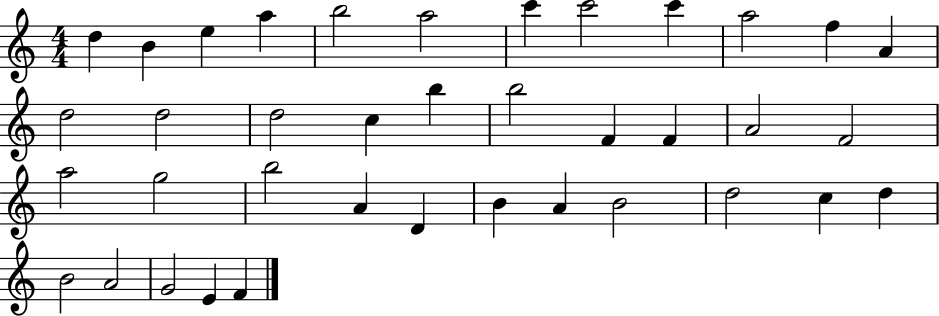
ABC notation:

X:1
T:
M:4/4
L:1/8
K:C
d2 B2 e2 a2 | b4 a4 | c'2 c'4 c'2 | a4 f2 A2 |
d4 d4 | d4 c2 b2 | b4 F2 F2 | A4 F4 |
a4 g4 | b4 A2 D2 | B2 A2 B4 | d4 c2 d2 |
B4 A4 | G4 E2 F2 |]